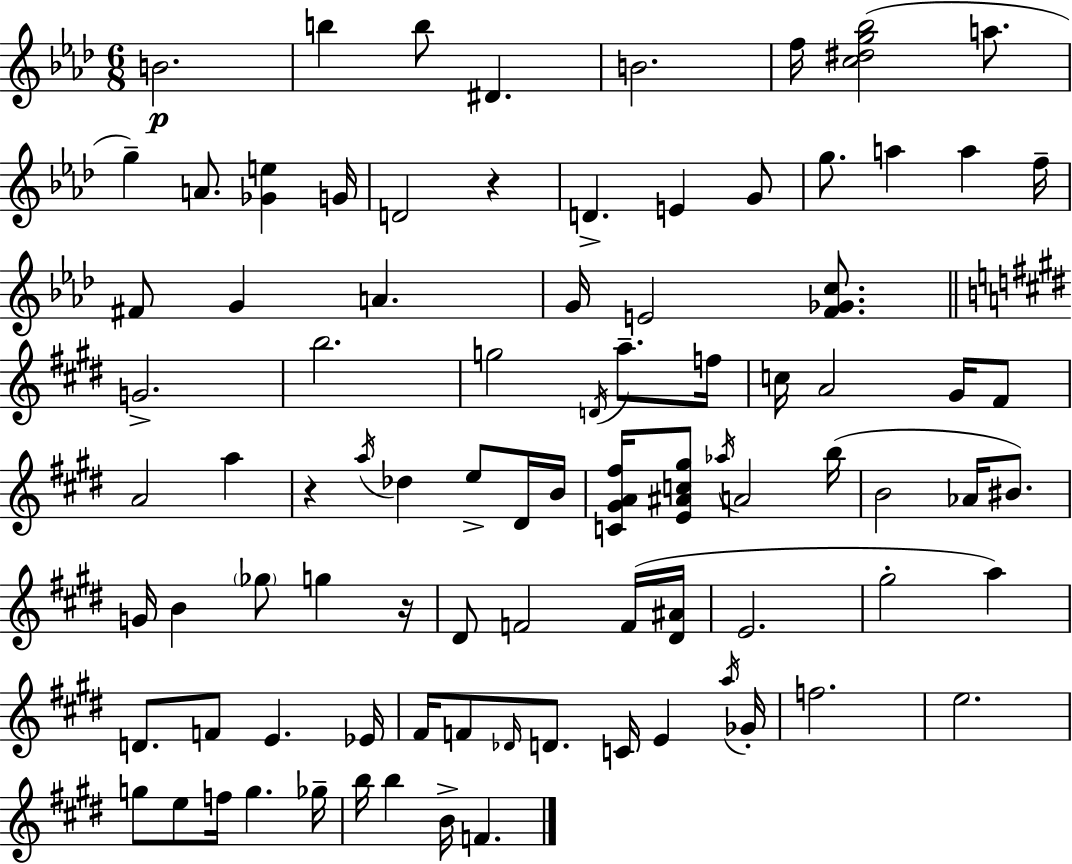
X:1
T:
M:6/8
L:1/8
K:Ab
!p!=B6 | =b2 =b ^D3 | =B6 | f/2 ([c^dgb]4 =a3/2 |
!tenuto!g2) =A3/2 [_G=e]2 =G/2 | =D4 z2 | !accent!=D3 =E2 G | g3/2 =a2 =a2 !tenuto!f/2 |
^F G2 =A3 | G/2 =E4 [F_Gc]3/2 ||
K:E
!accent!=G6 | b6 | =g4 {/=D/2} !tenuto!a3/2 =f/2 | =c/2 A4 G/2 F |
A4 a2 | z2 {/a/2} _d2 !accent!e ^D/2 B/2 | [=CGAf]/2 [E^A=cg] {/_a/2} =A4 (b/2 | B4 _A/2 ^B3/2) |
=G/2 B2 _g =g2 z/2 | D =F4 (=F/2 [D^A]/2 | E6 | .g4 a2) |
=D3/2 =F E3 _E/2 | F/2 =F {_D/2} =D3/2 =C/2 E2 {/a/2} ._G/2 | =f6 | e6 |
=g e =f/2 =g3 !tenuto!_g/2 | b/2 b2 !accent!B/2 =F3 |]